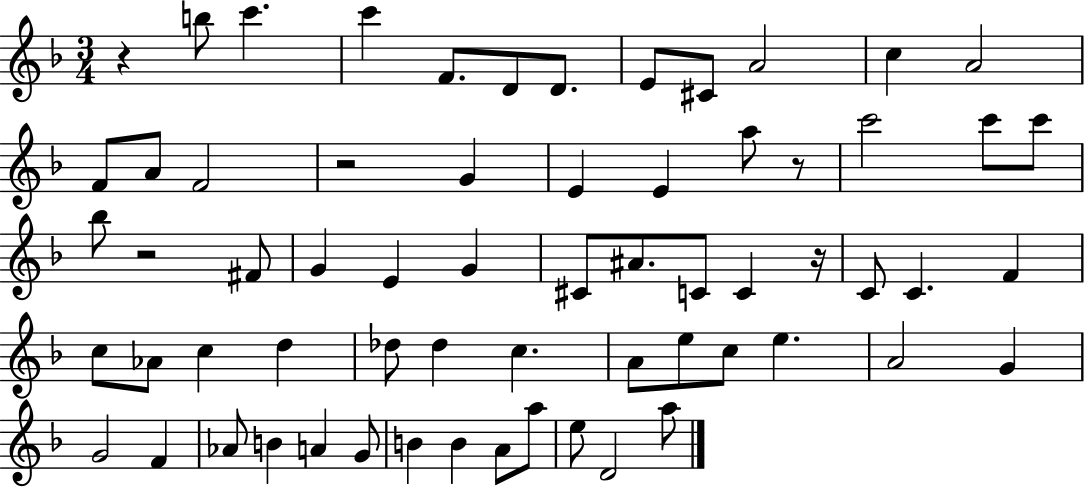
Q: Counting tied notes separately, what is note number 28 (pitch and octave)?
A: A#4